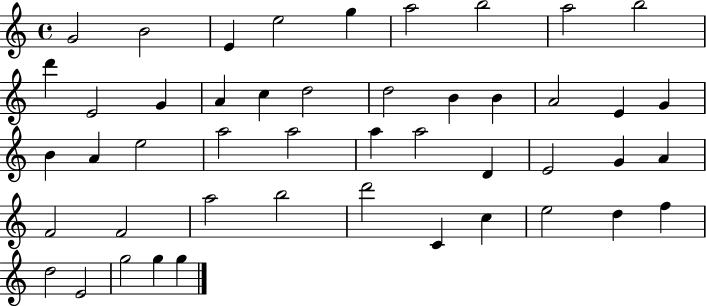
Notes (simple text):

G4/h B4/h E4/q E5/h G5/q A5/h B5/h A5/h B5/h D6/q E4/h G4/q A4/q C5/q D5/h D5/h B4/q B4/q A4/h E4/q G4/q B4/q A4/q E5/h A5/h A5/h A5/q A5/h D4/q E4/h G4/q A4/q F4/h F4/h A5/h B5/h D6/h C4/q C5/q E5/h D5/q F5/q D5/h E4/h G5/h G5/q G5/q